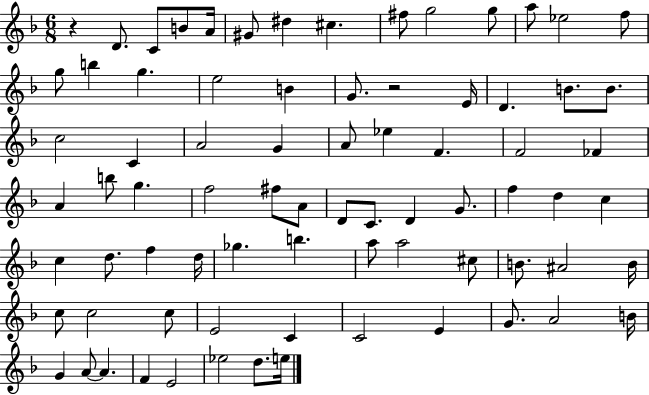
X:1
T:
M:6/8
L:1/8
K:F
z2 D3/2 C =B A/2 | ^G ^d2 ^c3 | ^f g4 g | a _e4 f |
g =b2 g3 | e4 =B2 | G3/2 z4 E/2 | D3 =B3/2 =B3/2 |
c4 C2 | A4 G2 | A _e2 F3 | F4 _F2 |
A2 =b g3 | f4 ^f A | D C3/2 D2 G3/2 | f2 d2 c2 |
c2 d3/2 f2 d/2 | _g3 =b3 | a a4 ^c | =B3/2 ^A4 =B/2 |
c c4 c | E4 C2 | C4 E2 | G3/2 A4 =B/2 |
G2 A- A3 | F2 E4 | _e4 d3/2 =e/2 |]